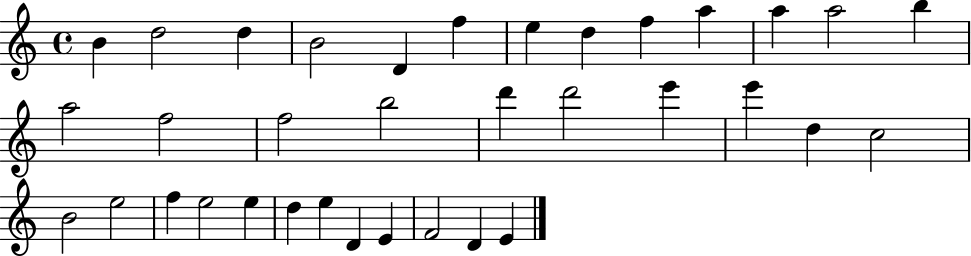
B4/q D5/h D5/q B4/h D4/q F5/q E5/q D5/q F5/q A5/q A5/q A5/h B5/q A5/h F5/h F5/h B5/h D6/q D6/h E6/q E6/q D5/q C5/h B4/h E5/h F5/q E5/h E5/q D5/q E5/q D4/q E4/q F4/h D4/q E4/q